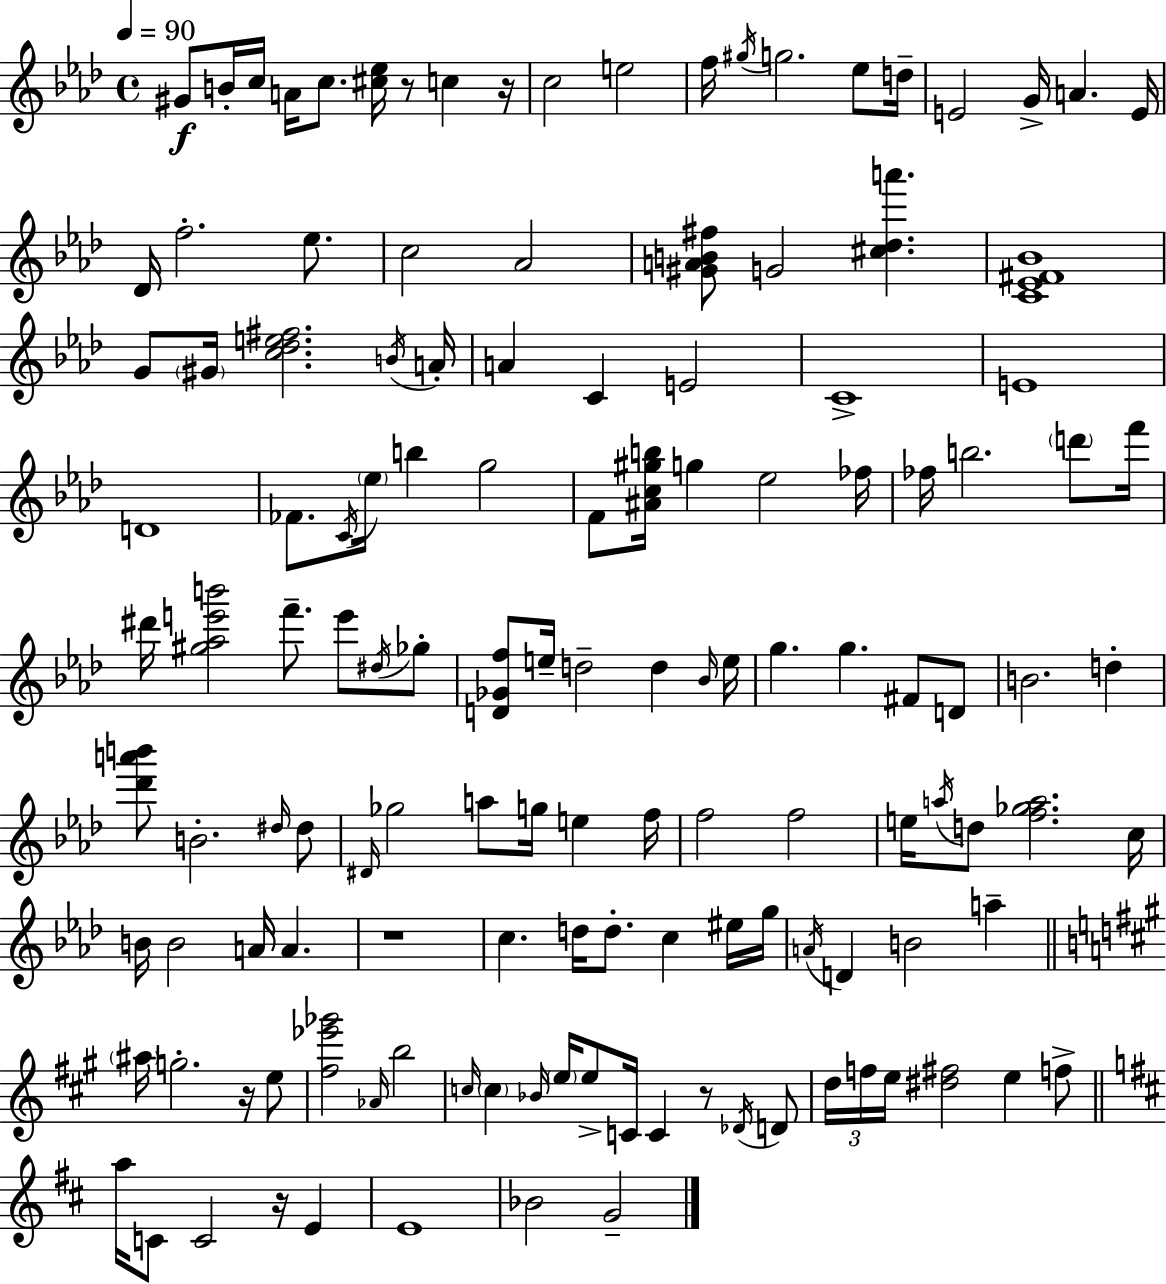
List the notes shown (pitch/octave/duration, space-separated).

G#4/e B4/s C5/s A4/s C5/e. [C#5,Eb5]/s R/e C5/q R/s C5/h E5/h F5/s {G#5/s} G5/h. Eb5/e D5/s E4/h G4/s A4/q. E4/s Db4/s F5/h. Eb5/e. C5/h Ab4/h [G#4,A4,B4,F#5]/e G4/h [C#5,Db5,A6]/q. [C4,Eb4,F#4,Bb4]/w G4/e G#4/s [C5,Db5,E5,F#5]/h. {B4/s} A4/s A4/q C4/q E4/h C4/w E4/w D4/w Fb4/e. {C4/s} Eb5/s B5/q G5/h F4/e [A#4,C5,G#5,B5]/s G5/q Eb5/h Fb5/s Fb5/s B5/h. D6/e F6/s D#6/s [G#5,Ab5,E6,B6]/h F6/e. E6/e {D#5/s} Gb5/e [D4,Gb4,F5]/e E5/s D5/h D5/q {Bb4/s} E5/s G5/q. G5/q. F#4/e D4/e B4/h. D5/q [Db6,A6,B6]/e B4/h. {D#5/s} D#5/e {D#4/s} Gb5/h A5/e G5/s E5/q F5/s F5/h F5/h E5/s {A5/s} D5/e [F5,Gb5,A5]/h. C5/s B4/s B4/h A4/s A4/q. R/w C5/q. D5/s D5/e. C5/q E#5/s G5/s {A4/s} D4/q B4/h A5/q A#5/s G5/h. R/s E5/e [F#5,Eb6,Gb6]/h {Ab4/s} B5/h {C5/s} C5/q {Bb4/s} E5/s E5/e C4/s C4/q R/e {Db4/s} D4/e 3(D5/s F5/s E5/s) [D#5,F#5]/h E5/q F5/e A5/s C4/e C4/h R/s E4/q E4/w Bb4/h G4/h